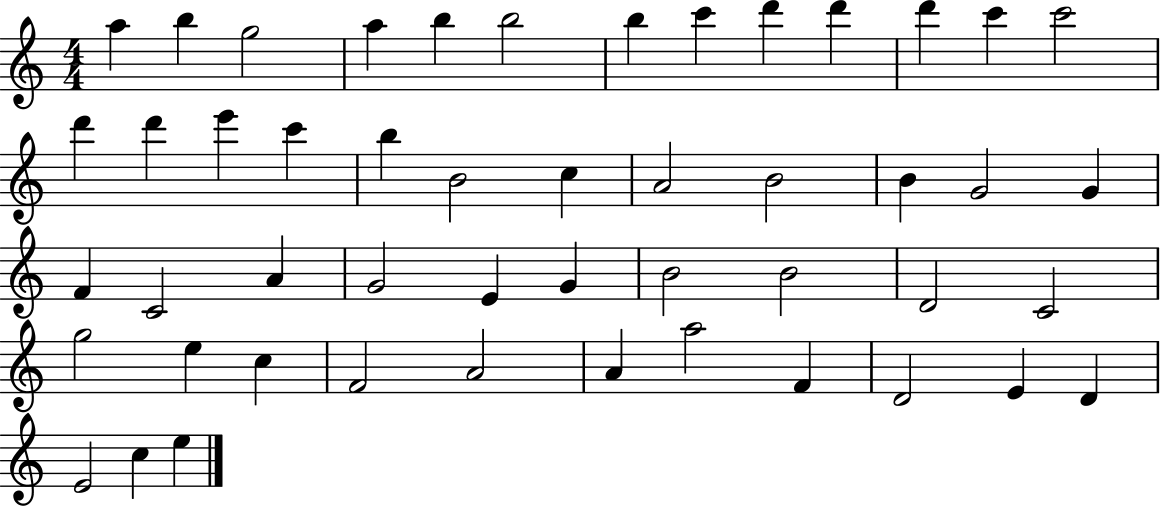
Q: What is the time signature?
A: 4/4